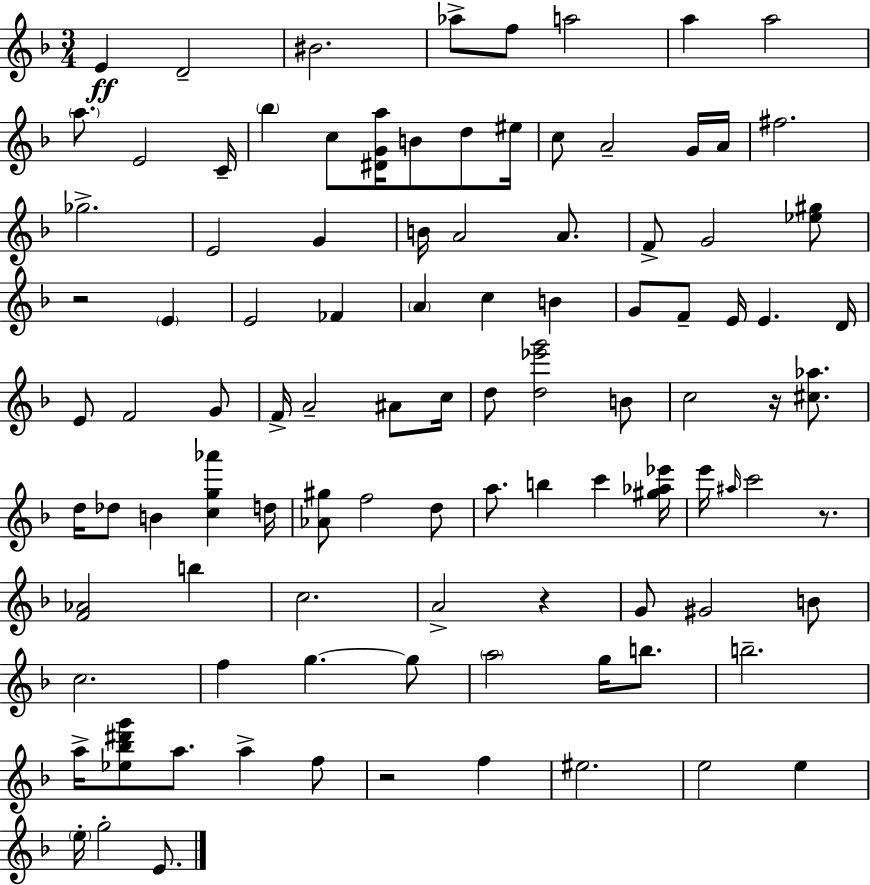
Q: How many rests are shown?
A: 5